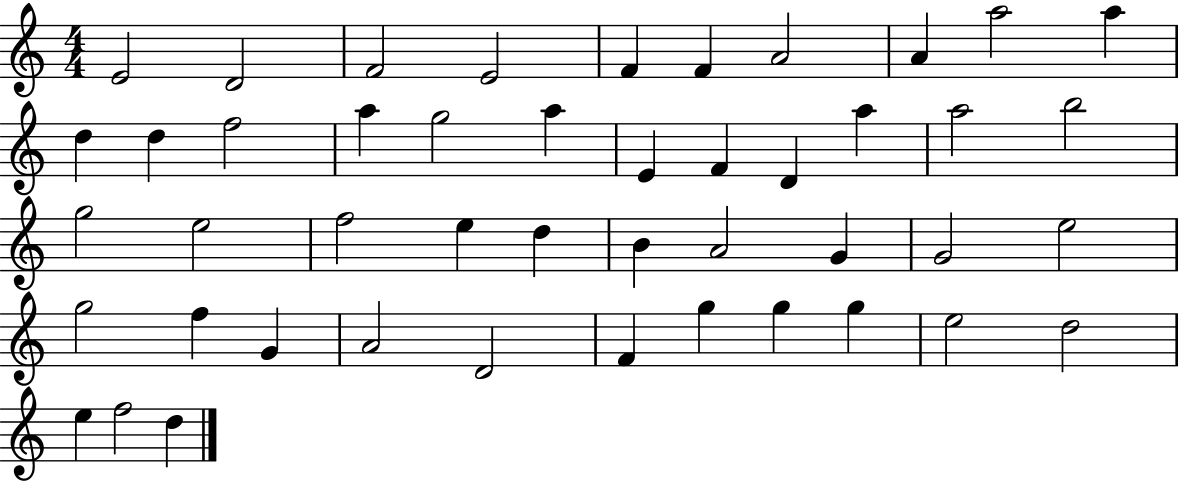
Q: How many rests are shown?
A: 0